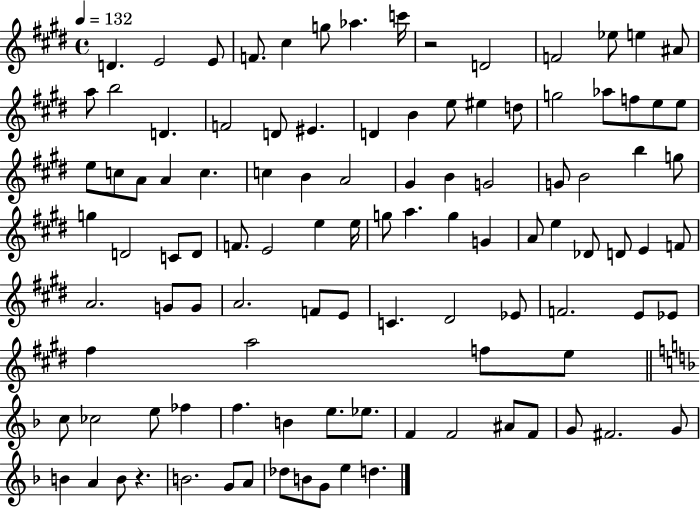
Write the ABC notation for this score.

X:1
T:
M:C
L:1/8
Q:1/4=132
K:E
=D3 E4 E | =F3/2 c2 =g _a3 =c'/2 | z4 =D4 | =F4 _e =e2 ^A |
a b4 =D3 | =F4 =D ^E3 | =D2 B2 e ^e2 =d | =g4 _a =f e e |
e =c A A2 =c3 | =c2 B2 A4 | G2 B2 =G4 | =G B4 b2 =g |
=g2 =D4 =C =D | =F3/2 E4 e2 e/2 | =g a3 =g2 =G2 | A e2 _D =D E2 =F |
A6 =G =G | A6 =F E | =C3 D4 _E | =F6 E _E |
f2 a4 =f e ||
K:F
c _c4 e _f2 | f3 =B2 e3/2 _e3/2 | F2 F4 ^A F | G ^F6 G |
=B2 A2 =B z3 | =B6 G A | _d =B G e2 =d3 |]